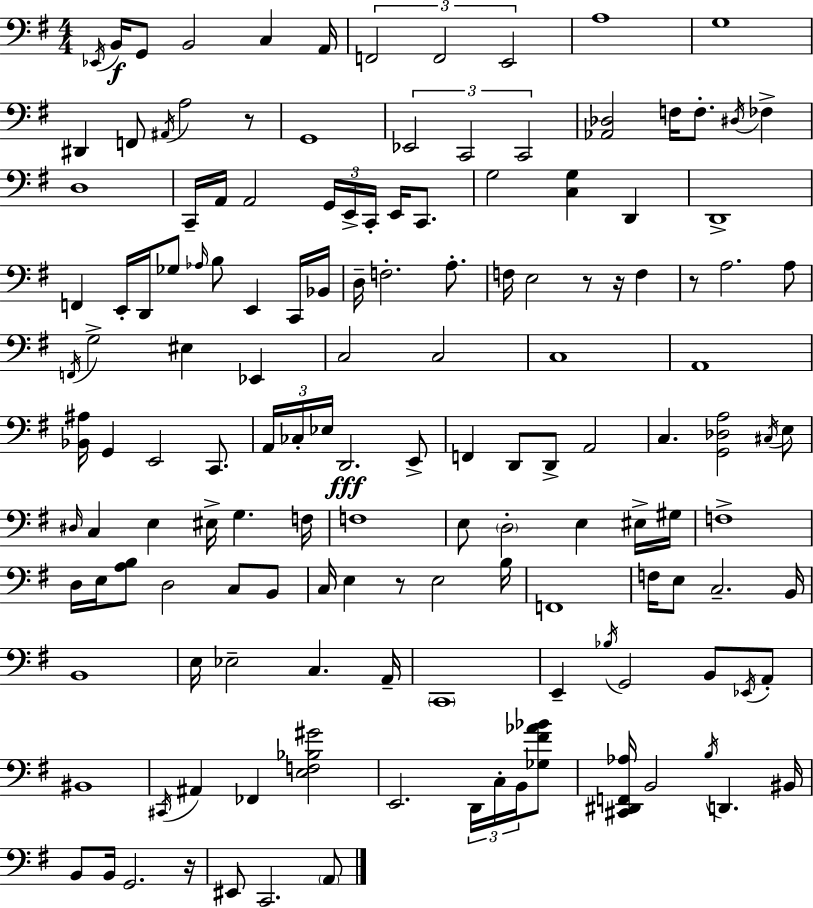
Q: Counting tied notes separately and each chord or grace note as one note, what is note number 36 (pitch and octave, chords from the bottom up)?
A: D2